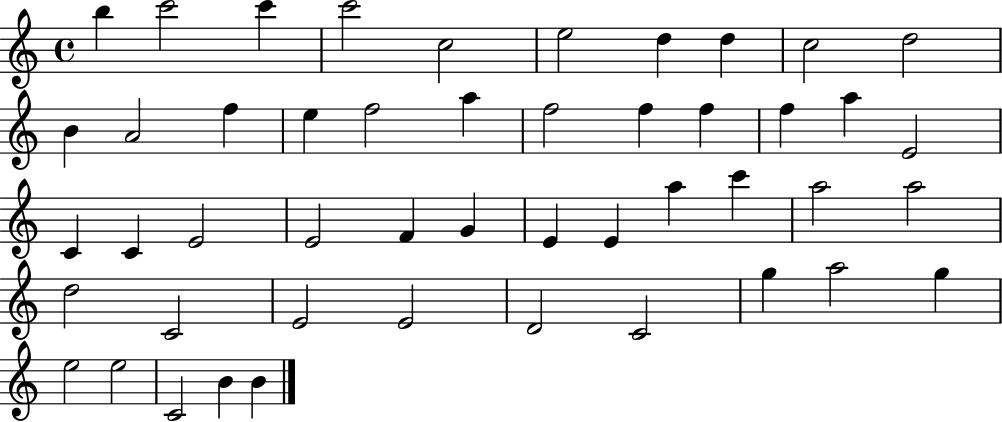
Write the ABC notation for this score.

X:1
T:
M:C
L:1/8
K:C
b2 c'4 c'2 | c'4 c4 | e4 d2 d2 | c4 d4 |
B2 A4 f2 | e2 f4 a2 | f4 f2 f2 | f2 a2 E4 |
C2 C2 E4 | E4 F2 G2 | E2 E2 a2 c'2 | a4 a4 |
d4 C4 | E4 E4 | D4 C4 | g2 a4 g2 |
e4 e4 | C4 B2 B2 |]